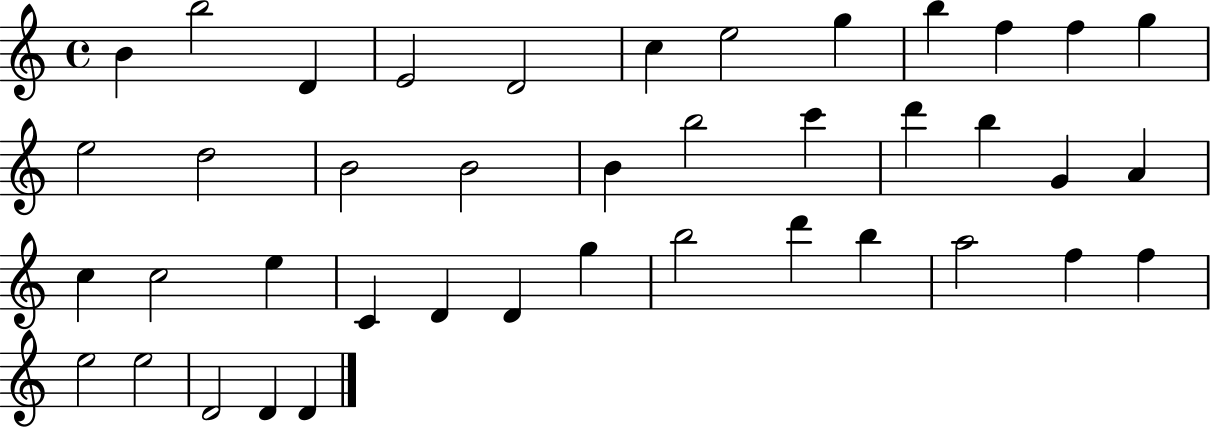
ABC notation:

X:1
T:
M:C
L:1/8
K:C
B2 b4 D2 | E4 D4 | c2 e4 g2 | b2 f2 f2 g2 |
e4 d4 | B4 B4 | B2 b4 c'2 | d'2 b2 G2 A2 |
c2 c4 e2 | C2 D2 D2 g2 | b4 d'2 b2 | a4 f2 f2 |
e4 e4 | D4 D2 D2 |]